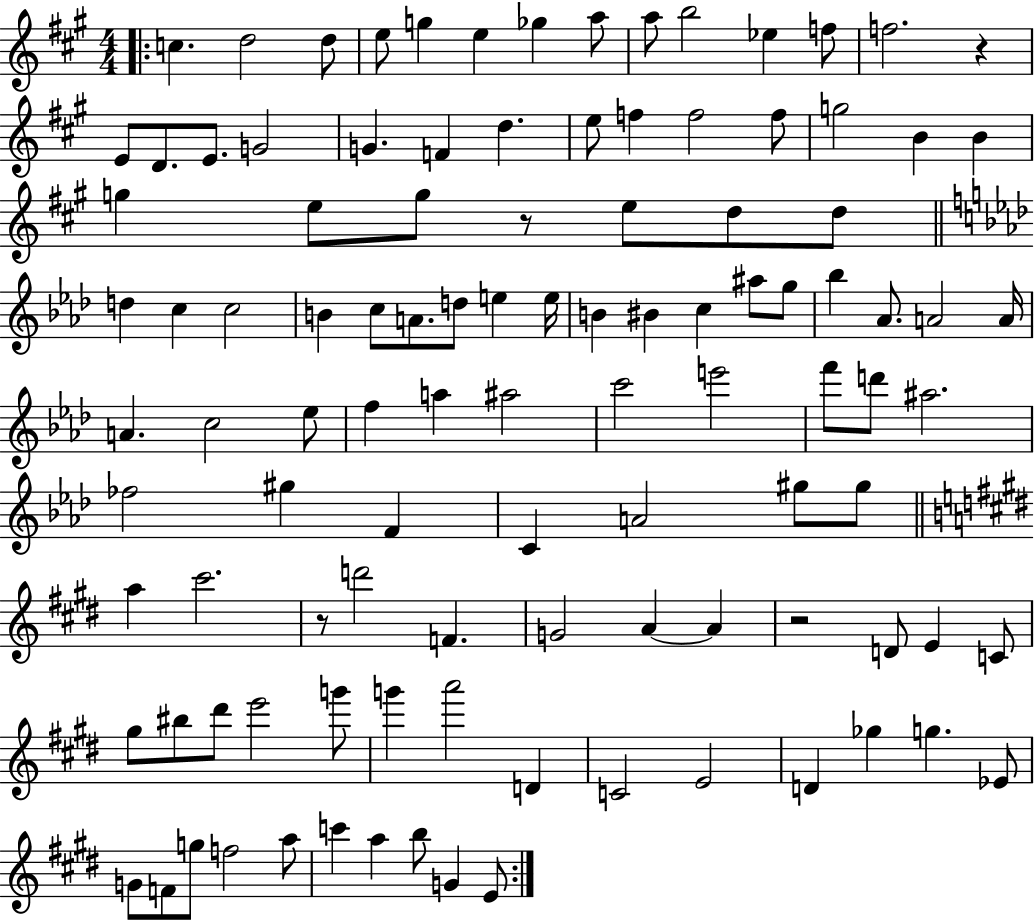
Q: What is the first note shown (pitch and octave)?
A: C5